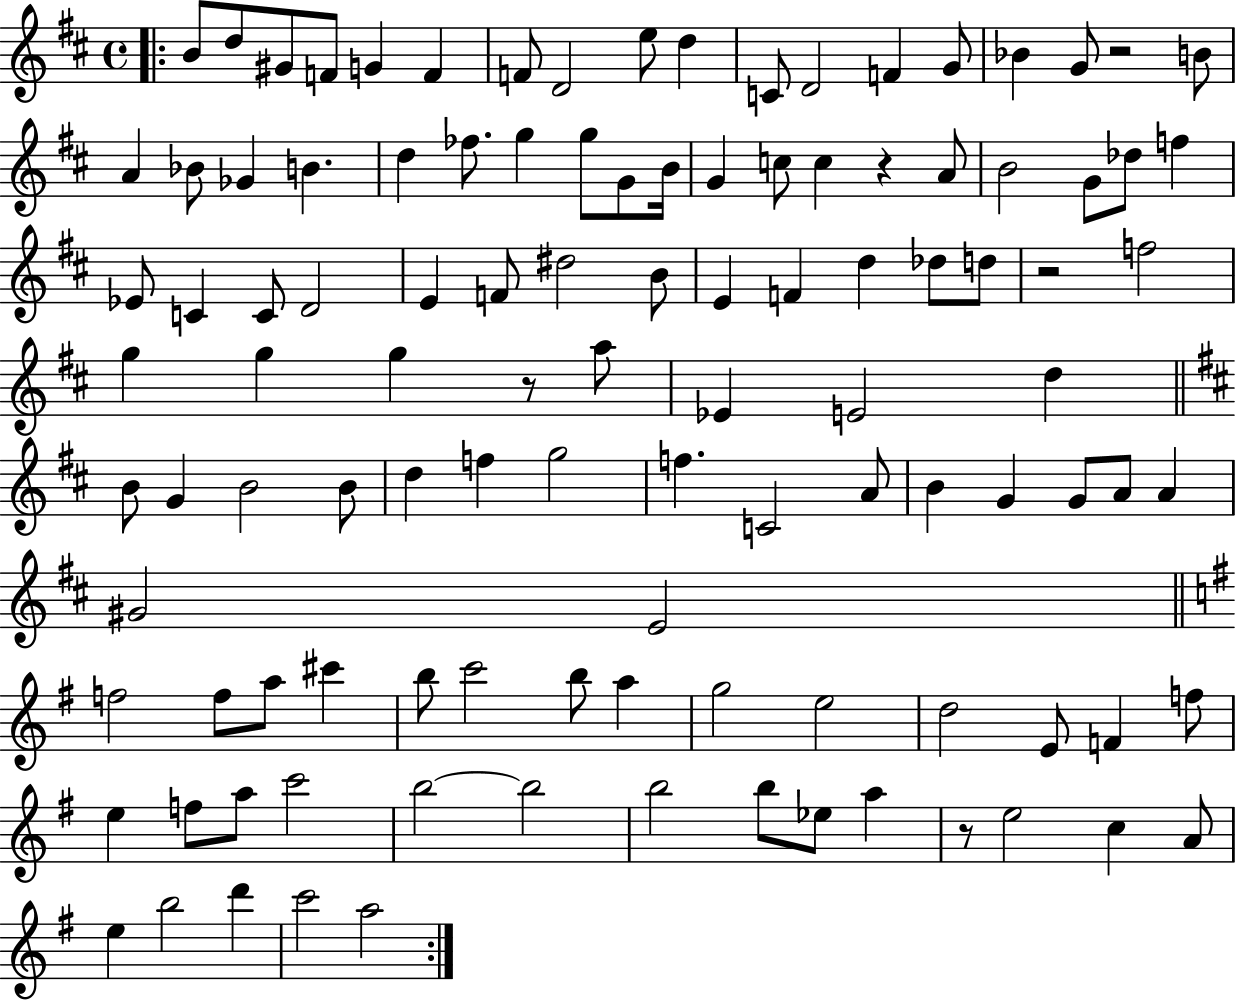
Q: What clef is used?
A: treble